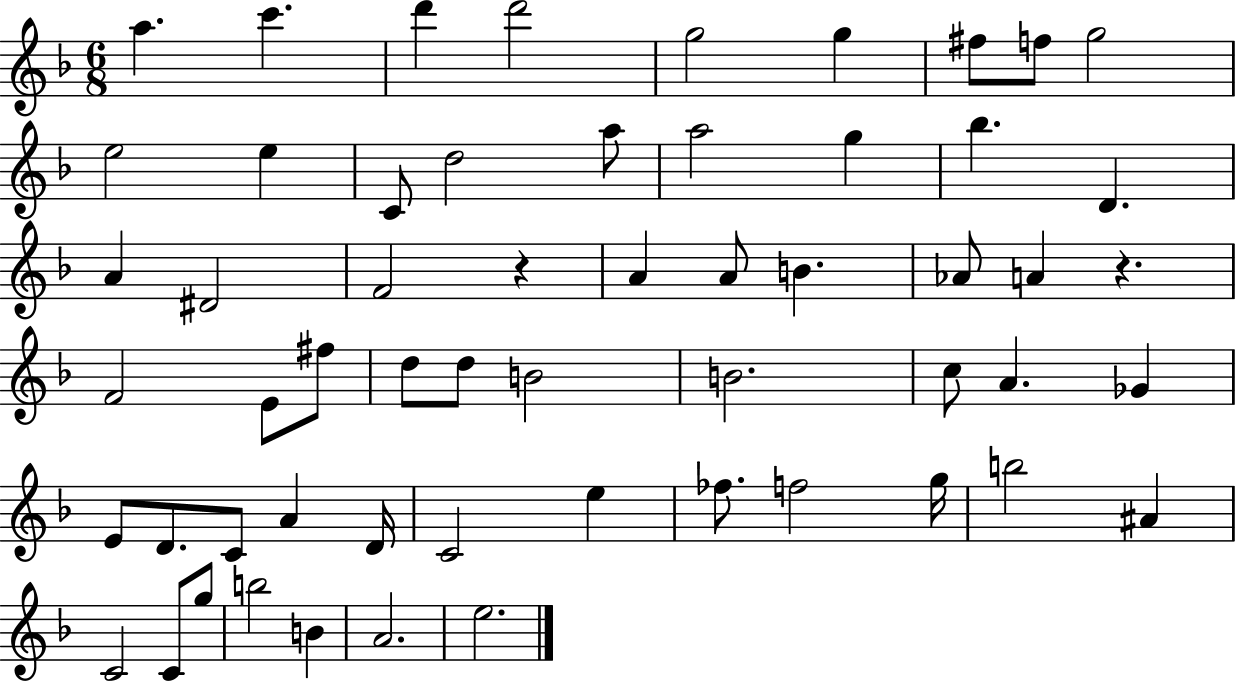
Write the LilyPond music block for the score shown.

{
  \clef treble
  \numericTimeSignature
  \time 6/8
  \key f \major
  a''4. c'''4. | d'''4 d'''2 | g''2 g''4 | fis''8 f''8 g''2 | \break e''2 e''4 | c'8 d''2 a''8 | a''2 g''4 | bes''4. d'4. | \break a'4 dis'2 | f'2 r4 | a'4 a'8 b'4. | aes'8 a'4 r4. | \break f'2 e'8 fis''8 | d''8 d''8 b'2 | b'2. | c''8 a'4. ges'4 | \break e'8 d'8. c'8 a'4 d'16 | c'2 e''4 | fes''8. f''2 g''16 | b''2 ais'4 | \break c'2 c'8 g''8 | b''2 b'4 | a'2. | e''2. | \break \bar "|."
}